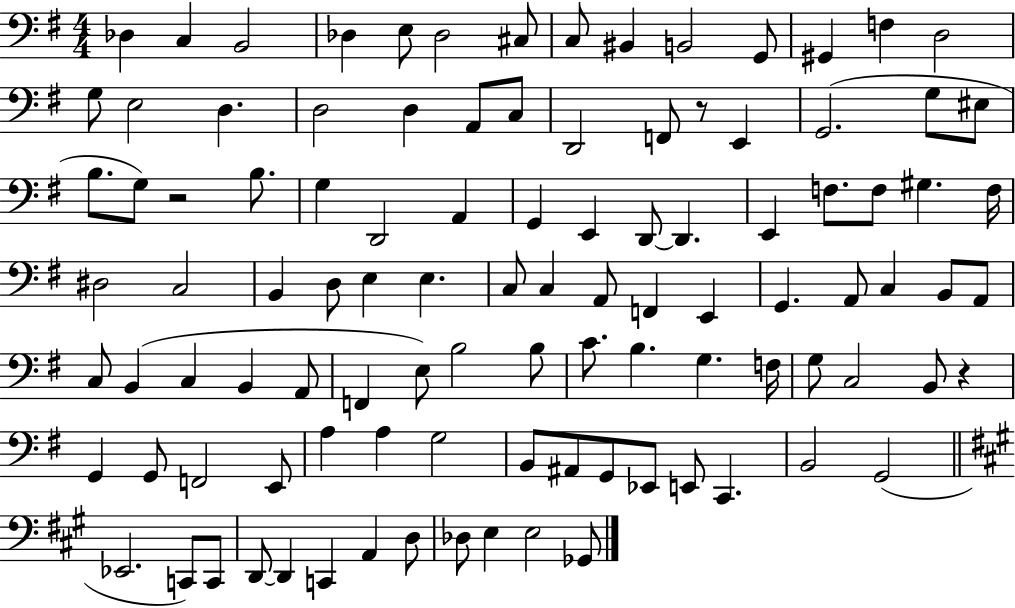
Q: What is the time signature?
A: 4/4